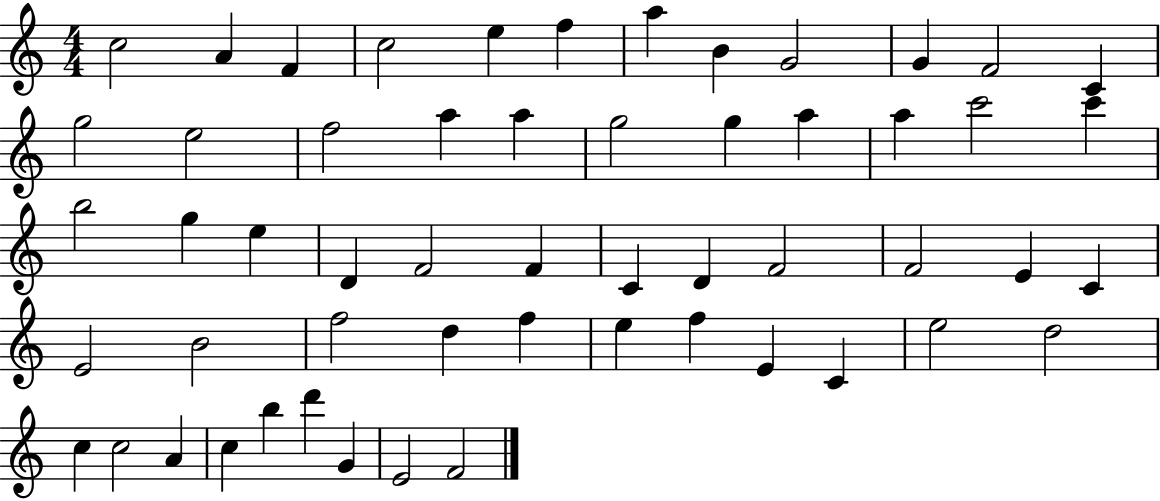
X:1
T:
M:4/4
L:1/8
K:C
c4 A2 F2 | c4 e2 f2 | a2 B2 G4 | G2 F4 C2 |
g4 e4 | f4 a2 a2 | g4 g2 a2 | a2 c'4 c'2 |
b4 g2 e2 | D2 F4 F2 | C2 D2 F4 | F4 E2 C2 |
E4 B4 | f4 d2 f2 | e2 f2 E2 C2 | e4 d4 |
c2 c4 A2 | c2 b2 d'2 G2 | E4 F4 |]